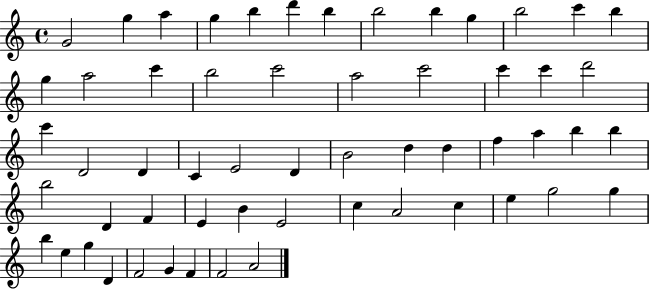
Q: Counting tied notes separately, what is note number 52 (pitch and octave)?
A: D4